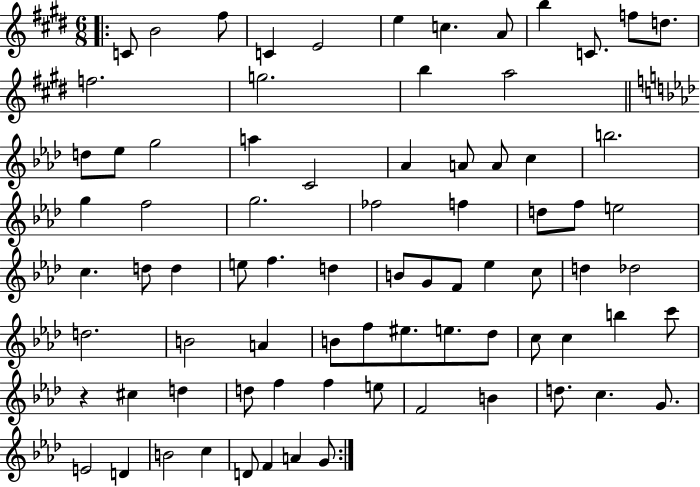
C4/e B4/h F#5/e C4/q E4/h E5/q C5/q. A4/e B5/q C4/e. F5/e D5/e. F5/h. G5/h. B5/q A5/h D5/e Eb5/e G5/h A5/q C4/h Ab4/q A4/e A4/e C5/q B5/h. G5/q F5/h G5/h. Fb5/h F5/q D5/e F5/e E5/h C5/q. D5/e D5/q E5/e F5/q. D5/q B4/e G4/e F4/e Eb5/q C5/e D5/q Db5/h D5/h. B4/h A4/q B4/e F5/e E#5/e. E5/e. Db5/e C5/e C5/q B5/q C6/e R/q C#5/q D5/q D5/e F5/q F5/q E5/e F4/h B4/q D5/e. C5/q. G4/e. E4/h D4/q B4/h C5/q D4/e F4/q A4/q G4/e